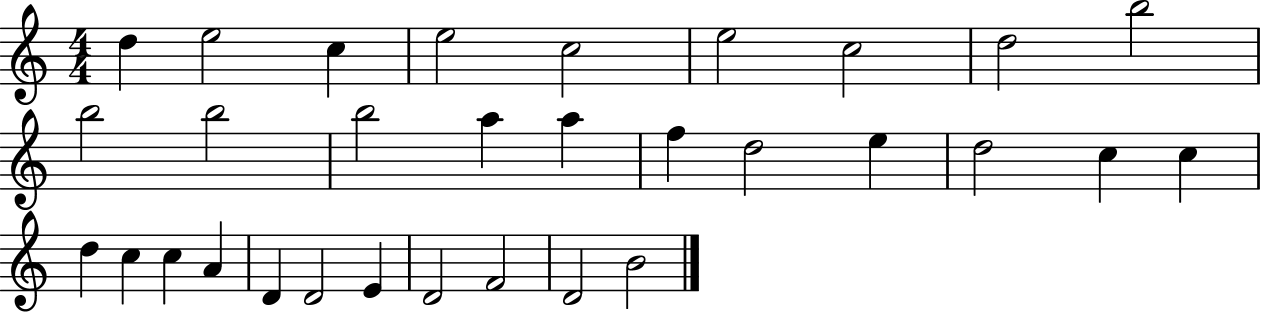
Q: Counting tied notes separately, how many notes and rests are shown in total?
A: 31